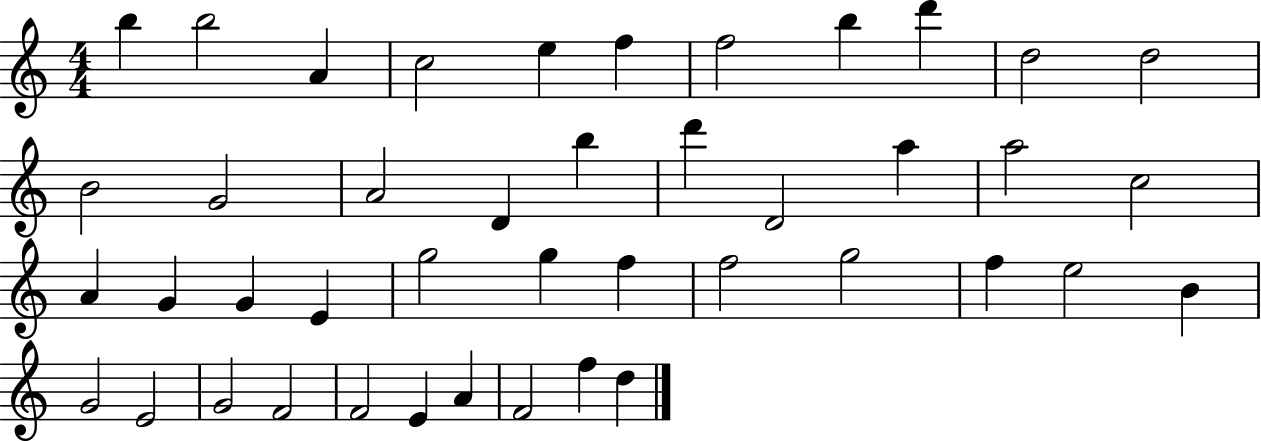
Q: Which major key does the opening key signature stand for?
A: C major